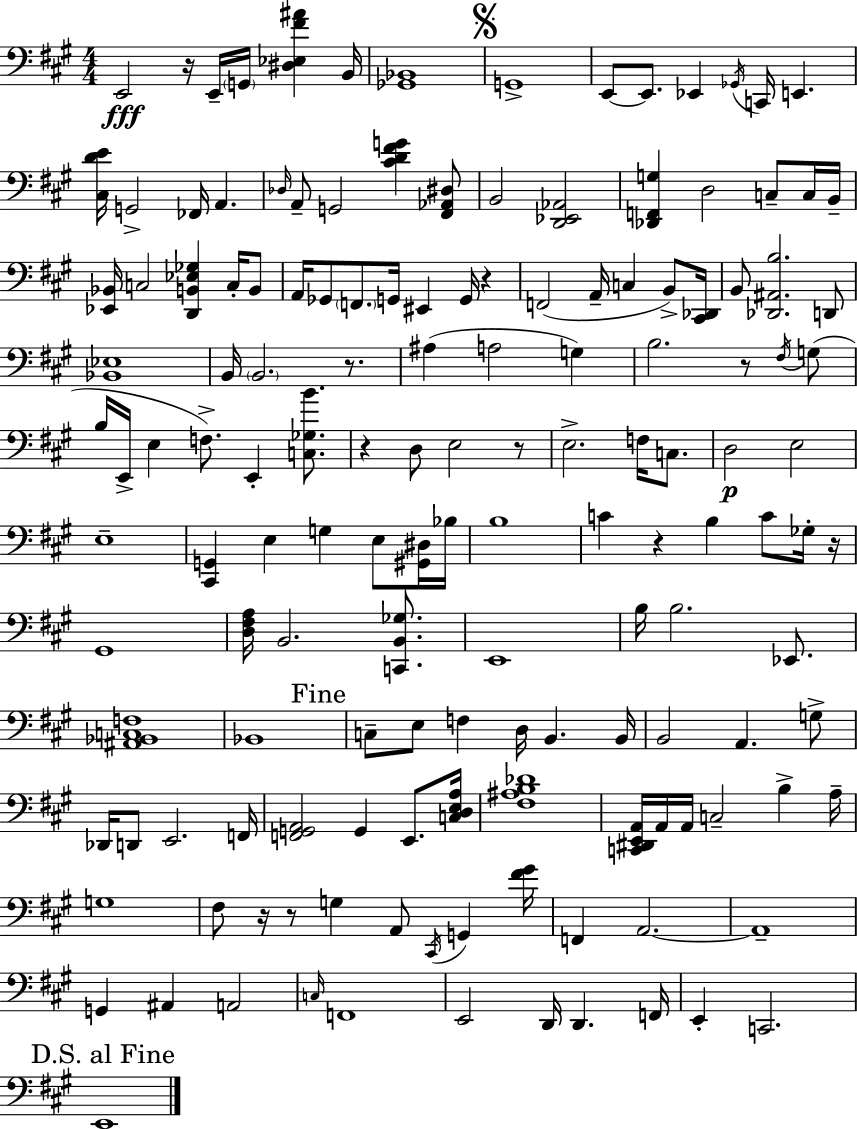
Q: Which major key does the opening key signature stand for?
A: A major